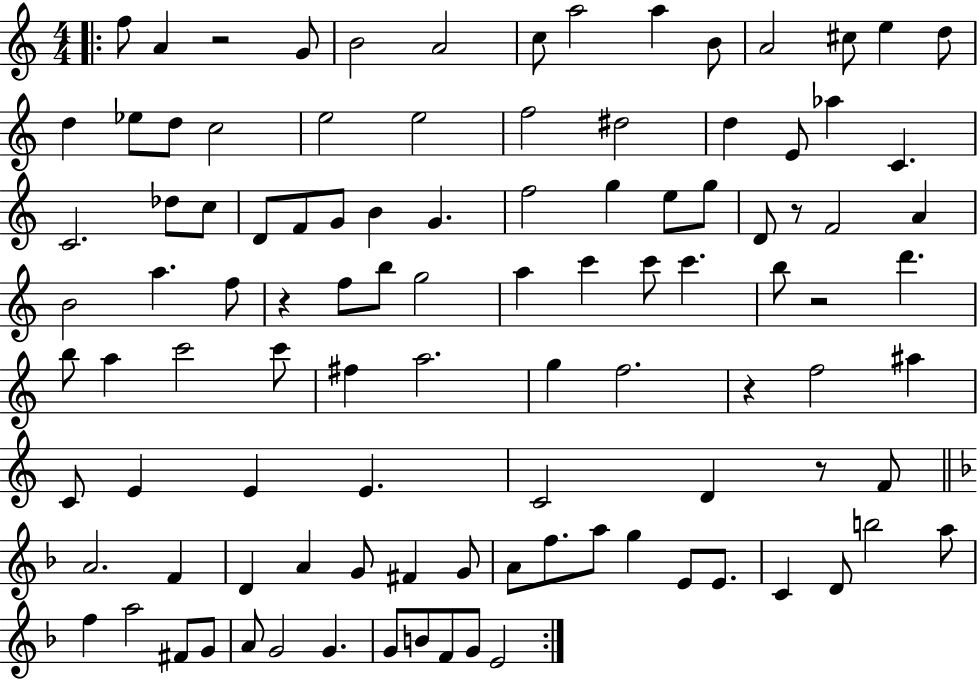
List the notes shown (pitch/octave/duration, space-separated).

F5/e A4/q R/h G4/e B4/h A4/h C5/e A5/h A5/q B4/e A4/h C#5/e E5/q D5/e D5/q Eb5/e D5/e C5/h E5/h E5/h F5/h D#5/h D5/q E4/e Ab5/q C4/q. C4/h. Db5/e C5/e D4/e F4/e G4/e B4/q G4/q. F5/h G5/q E5/e G5/e D4/e R/e F4/h A4/q B4/h A5/q. F5/e R/q F5/e B5/e G5/h A5/q C6/q C6/e C6/q. B5/e R/h D6/q. B5/e A5/q C6/h C6/e F#5/q A5/h. G5/q F5/h. R/q F5/h A#5/q C4/e E4/q E4/q E4/q. C4/h D4/q R/e F4/e A4/h. F4/q D4/q A4/q G4/e F#4/q G4/e A4/e F5/e. A5/e G5/q E4/e E4/e. C4/q D4/e B5/h A5/e F5/q A5/h F#4/e G4/e A4/e G4/h G4/q. G4/e B4/e F4/e G4/e E4/h